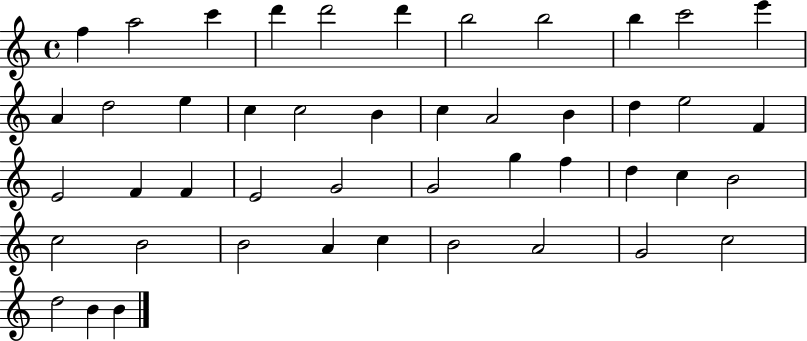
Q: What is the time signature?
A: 4/4